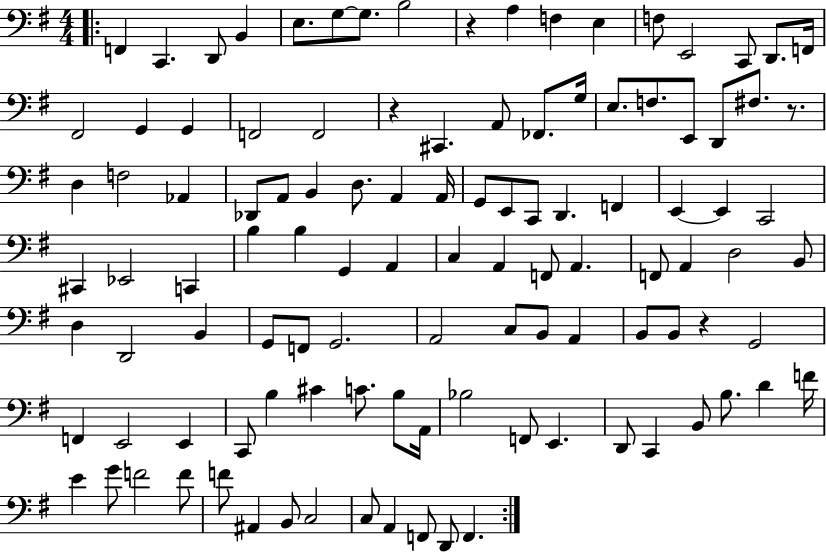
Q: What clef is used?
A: bass